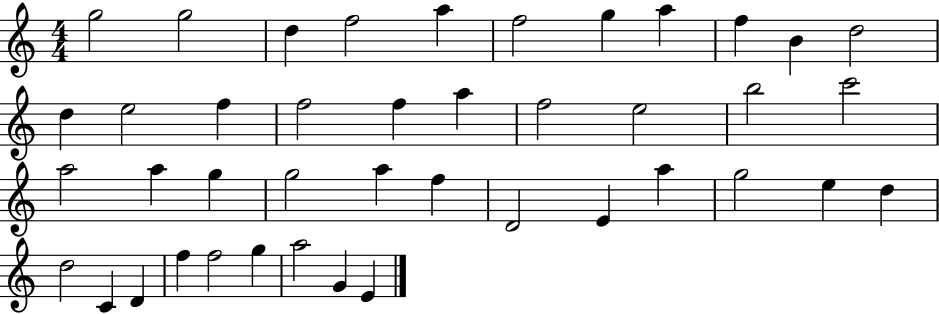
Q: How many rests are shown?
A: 0